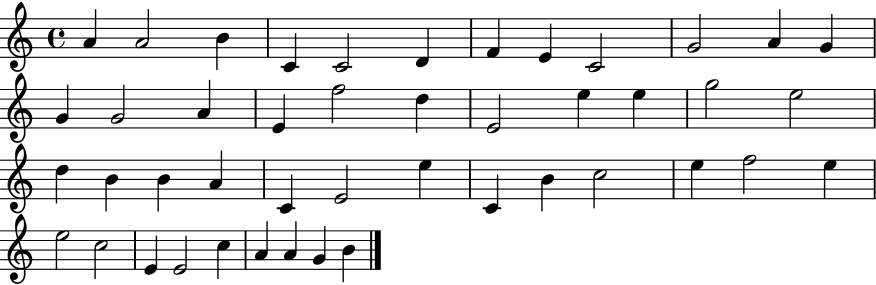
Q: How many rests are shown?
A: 0